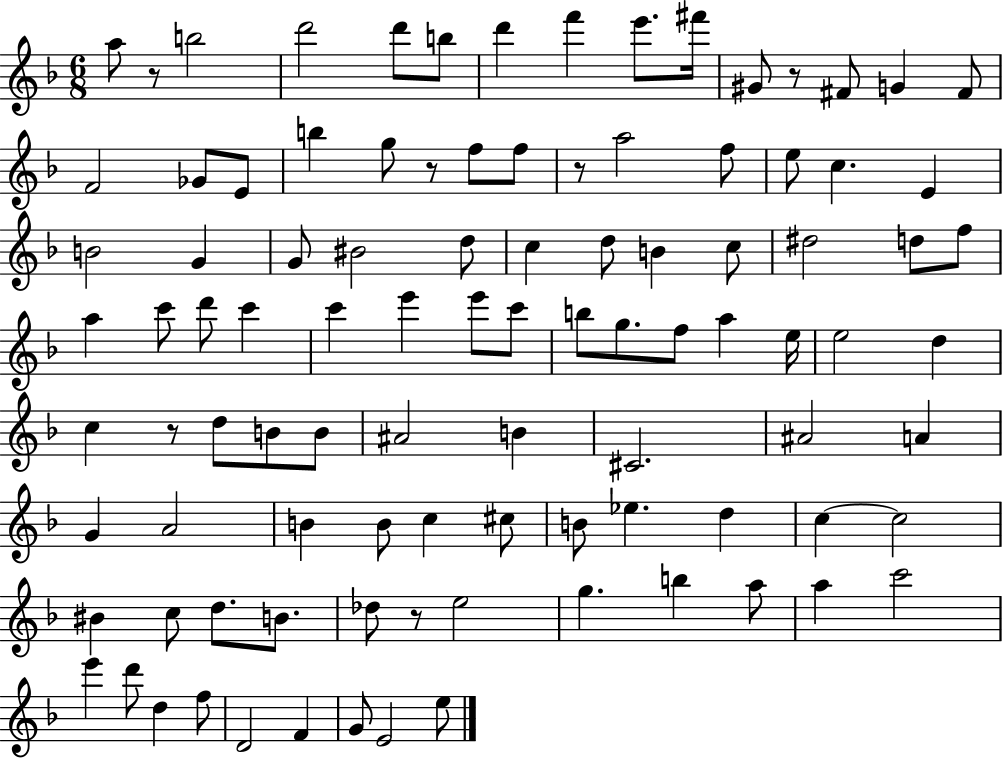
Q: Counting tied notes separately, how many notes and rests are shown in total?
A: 98